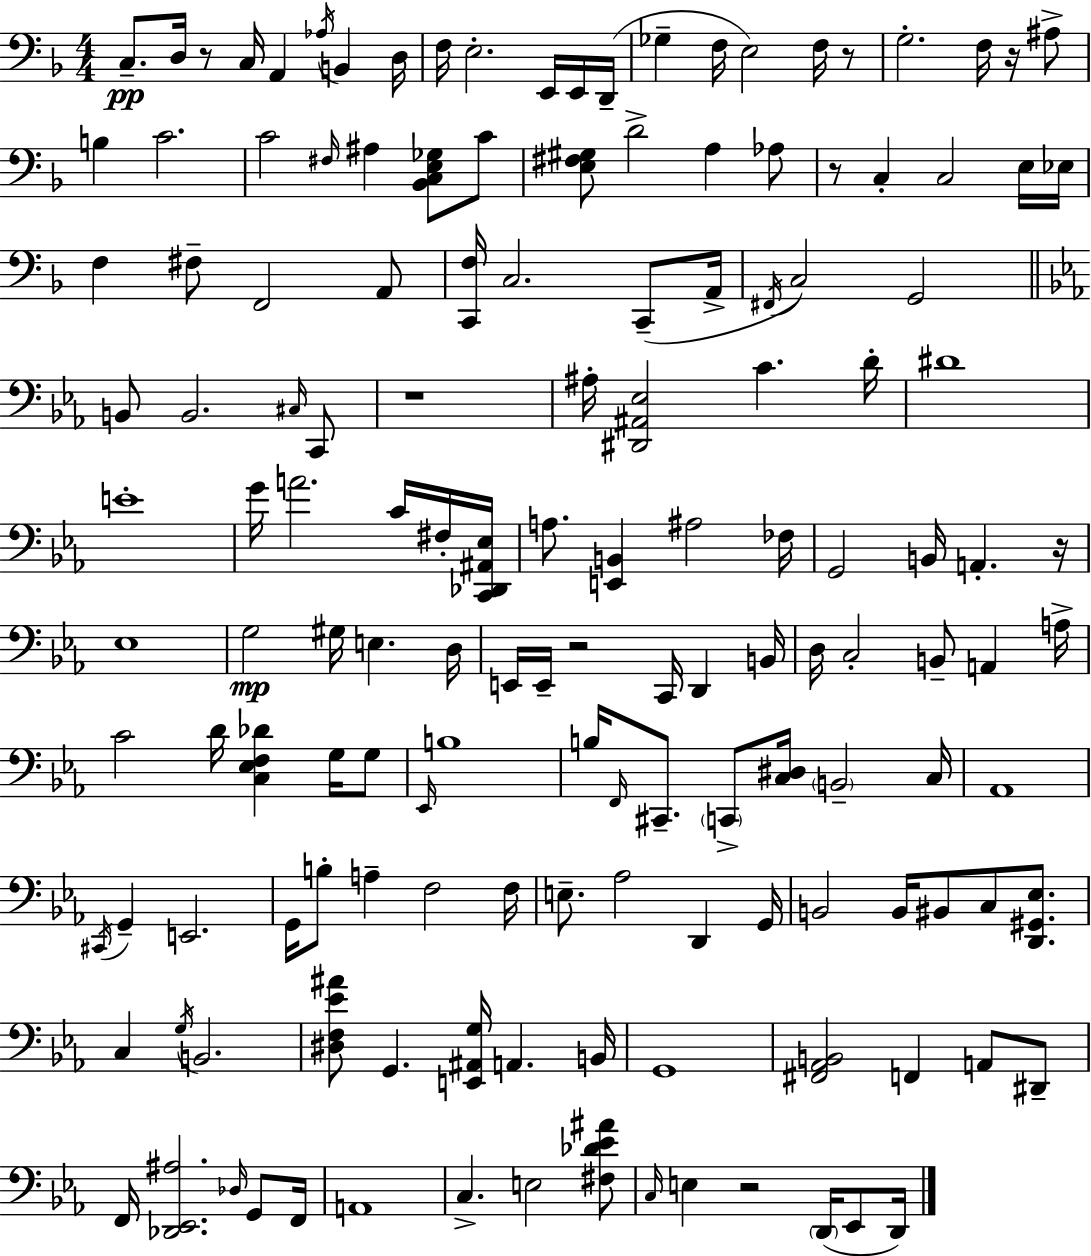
C3/e. D3/s R/e C3/s A2/q {Ab3/s} B2/q D3/s F3/s E3/h. E2/s E2/s D2/s Gb3/q F3/s E3/h F3/s R/e G3/h. F3/s R/s A#3/e B3/q C4/h. C4/h {F#3/s} A#3/q [Bb2,C3,E3,Gb3]/e C4/e [E3,F#3,G#3]/e D4/h A3/q Ab3/e R/e C3/q C3/h E3/s Eb3/s F3/q F#3/e F2/h A2/e [C2,F3]/s C3/h. C2/e A2/s {F#2/s} C3/h G2/h B2/e B2/h. {C#3/s} C2/e R/w A#3/s [D#2,A#2,Eb3]/h C4/q. D4/s D#4/w E4/w G4/s A4/h. C4/s F#3/s [C2,Db2,A#2,Eb3]/s A3/e. [E2,B2]/q A#3/h Fb3/s G2/h B2/s A2/q. R/s Eb3/w G3/h G#3/s E3/q. D3/s E2/s E2/s R/h C2/s D2/q B2/s D3/s C3/h B2/e A2/q A3/s C4/h D4/s [C3,Eb3,F3,Db4]/q G3/s G3/e {Eb2/s} B3/w B3/s {F2/s} C#2/e. C2/e [C3,D#3]/s B2/h C3/s Ab2/w {C#2/s} G2/q E2/h. G2/s B3/e A3/q F3/h F3/s E3/e. Ab3/h D2/q G2/s B2/h B2/s B#2/e C3/e [D2,G#2,Eb3]/e. C3/q {G3/s} B2/h. [D#3,F3,Eb4,A#4]/e G2/q. [E2,A#2,G3]/s A2/q. B2/s G2/w [F#2,Ab2,B2]/h F2/q A2/e D#2/e F2/s [Db2,Eb2,A#3]/h. {Db3/s} G2/e F2/s A2/w C3/q. E3/h [F#3,Db4,Eb4,A#4]/e {C3/s} E3/q R/h D2/s Eb2/e D2/s